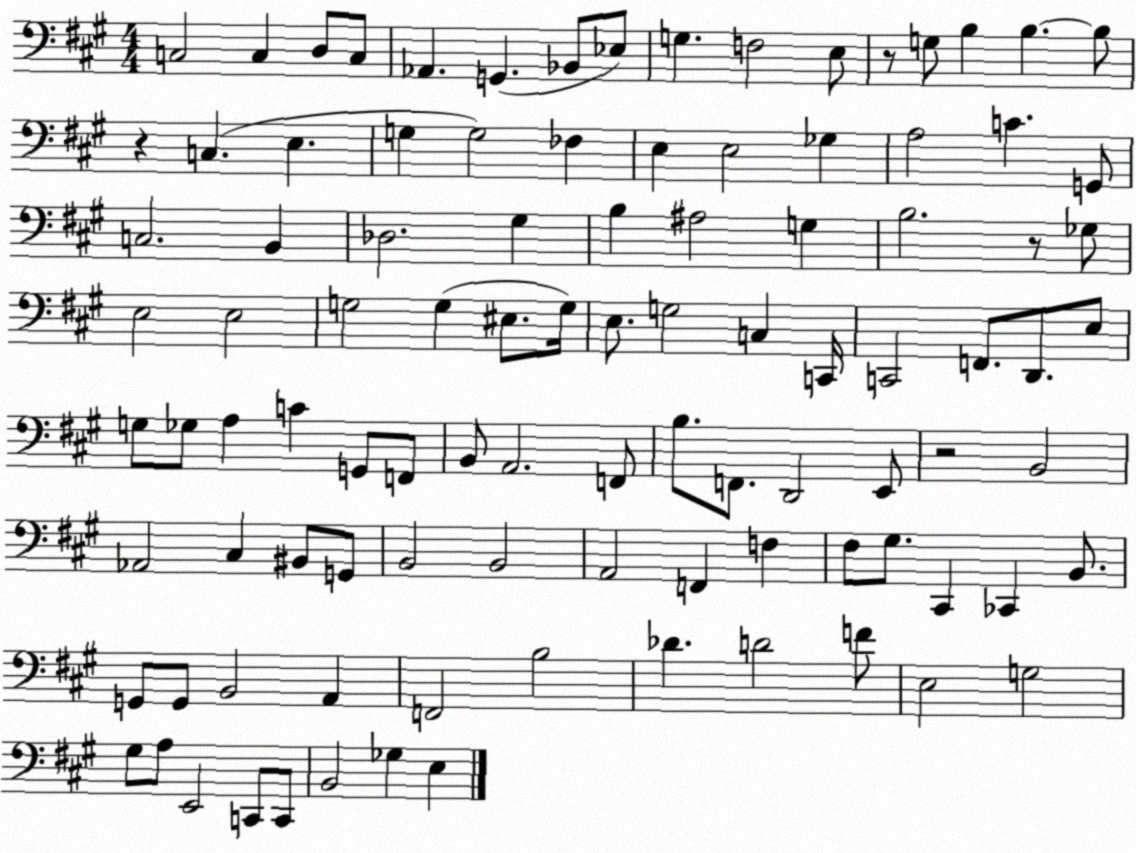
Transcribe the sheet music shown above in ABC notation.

X:1
T:
M:4/4
L:1/8
K:A clef=bass
=C,4 =C,2 D, =C, | _A,,3 (=G,,3 _B,, _E,) | =G,3 =F,4 E, | z =G, B,2 B,3- B, |
z2 (=C,3 E,3 | =G,2 =G,4) _F,2 | E,2 E,4 _G,2 | A,4 =C3 =G,, |
=C,6 B,,2 | _D,6 G,2 | B,2 ^A,4 =G,2 | B,6 z _G, |
E,4 E,4 | =G,4 (=G,2 ^E,3/2 =G,/2) | E,3/2 =G,4 =C,2 =C,,/2 | =C,,4 =F,,3/2 D,,3/2 E, |
=G, _G, A,2 =C2 =G,, =F,, | B,, A,,6 =F,, | B,3/2 =F,,3/2 D,,4 E,, | z4 B,,4 |
_A,,4 C,2 ^B,, =G,, | B,,4 B,,4 | A,,4 =F,,2 =F,2 | F, G,3/2 C,,2 _C,,2 B,,3/2 |
=G,, =G,, B,,4 A,,2 | =F,,4 B,4 | _D3 =D4 =F | E,4 =G,4 |
G, A, E,,4 =C,, =C,, | B,,4 _G,2 E,2 |]